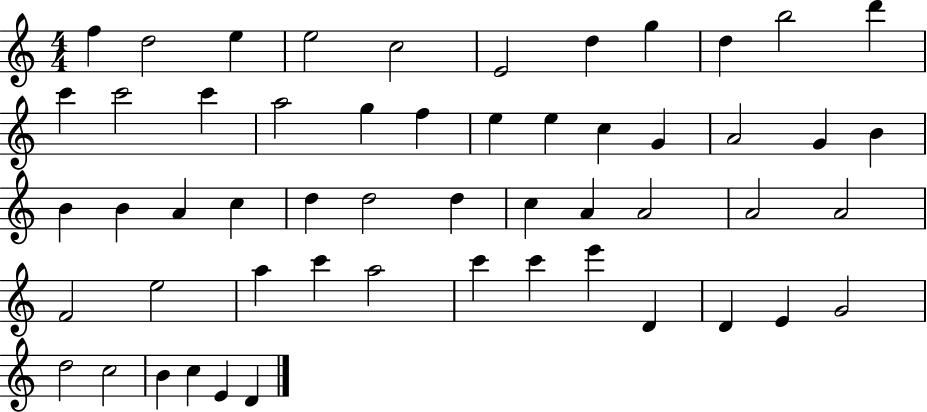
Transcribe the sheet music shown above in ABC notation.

X:1
T:
M:4/4
L:1/8
K:C
f2 d4 e2 | e4 c4 | E4 d2 g2 | d2 b4 d'2 |
c'2 c'4 c'2 | a4 g2 f2 | e2 e2 c2 G2 | A4 G2 B2 |
B2 B2 A2 c2 | d2 d4 d2 | c2 A2 A4 | A4 A4 |
F4 e4 | a2 c'2 a4 | c'2 c'2 e'2 D2 | D2 E2 G4 |
d4 c4 | B2 c2 E2 D2 |]